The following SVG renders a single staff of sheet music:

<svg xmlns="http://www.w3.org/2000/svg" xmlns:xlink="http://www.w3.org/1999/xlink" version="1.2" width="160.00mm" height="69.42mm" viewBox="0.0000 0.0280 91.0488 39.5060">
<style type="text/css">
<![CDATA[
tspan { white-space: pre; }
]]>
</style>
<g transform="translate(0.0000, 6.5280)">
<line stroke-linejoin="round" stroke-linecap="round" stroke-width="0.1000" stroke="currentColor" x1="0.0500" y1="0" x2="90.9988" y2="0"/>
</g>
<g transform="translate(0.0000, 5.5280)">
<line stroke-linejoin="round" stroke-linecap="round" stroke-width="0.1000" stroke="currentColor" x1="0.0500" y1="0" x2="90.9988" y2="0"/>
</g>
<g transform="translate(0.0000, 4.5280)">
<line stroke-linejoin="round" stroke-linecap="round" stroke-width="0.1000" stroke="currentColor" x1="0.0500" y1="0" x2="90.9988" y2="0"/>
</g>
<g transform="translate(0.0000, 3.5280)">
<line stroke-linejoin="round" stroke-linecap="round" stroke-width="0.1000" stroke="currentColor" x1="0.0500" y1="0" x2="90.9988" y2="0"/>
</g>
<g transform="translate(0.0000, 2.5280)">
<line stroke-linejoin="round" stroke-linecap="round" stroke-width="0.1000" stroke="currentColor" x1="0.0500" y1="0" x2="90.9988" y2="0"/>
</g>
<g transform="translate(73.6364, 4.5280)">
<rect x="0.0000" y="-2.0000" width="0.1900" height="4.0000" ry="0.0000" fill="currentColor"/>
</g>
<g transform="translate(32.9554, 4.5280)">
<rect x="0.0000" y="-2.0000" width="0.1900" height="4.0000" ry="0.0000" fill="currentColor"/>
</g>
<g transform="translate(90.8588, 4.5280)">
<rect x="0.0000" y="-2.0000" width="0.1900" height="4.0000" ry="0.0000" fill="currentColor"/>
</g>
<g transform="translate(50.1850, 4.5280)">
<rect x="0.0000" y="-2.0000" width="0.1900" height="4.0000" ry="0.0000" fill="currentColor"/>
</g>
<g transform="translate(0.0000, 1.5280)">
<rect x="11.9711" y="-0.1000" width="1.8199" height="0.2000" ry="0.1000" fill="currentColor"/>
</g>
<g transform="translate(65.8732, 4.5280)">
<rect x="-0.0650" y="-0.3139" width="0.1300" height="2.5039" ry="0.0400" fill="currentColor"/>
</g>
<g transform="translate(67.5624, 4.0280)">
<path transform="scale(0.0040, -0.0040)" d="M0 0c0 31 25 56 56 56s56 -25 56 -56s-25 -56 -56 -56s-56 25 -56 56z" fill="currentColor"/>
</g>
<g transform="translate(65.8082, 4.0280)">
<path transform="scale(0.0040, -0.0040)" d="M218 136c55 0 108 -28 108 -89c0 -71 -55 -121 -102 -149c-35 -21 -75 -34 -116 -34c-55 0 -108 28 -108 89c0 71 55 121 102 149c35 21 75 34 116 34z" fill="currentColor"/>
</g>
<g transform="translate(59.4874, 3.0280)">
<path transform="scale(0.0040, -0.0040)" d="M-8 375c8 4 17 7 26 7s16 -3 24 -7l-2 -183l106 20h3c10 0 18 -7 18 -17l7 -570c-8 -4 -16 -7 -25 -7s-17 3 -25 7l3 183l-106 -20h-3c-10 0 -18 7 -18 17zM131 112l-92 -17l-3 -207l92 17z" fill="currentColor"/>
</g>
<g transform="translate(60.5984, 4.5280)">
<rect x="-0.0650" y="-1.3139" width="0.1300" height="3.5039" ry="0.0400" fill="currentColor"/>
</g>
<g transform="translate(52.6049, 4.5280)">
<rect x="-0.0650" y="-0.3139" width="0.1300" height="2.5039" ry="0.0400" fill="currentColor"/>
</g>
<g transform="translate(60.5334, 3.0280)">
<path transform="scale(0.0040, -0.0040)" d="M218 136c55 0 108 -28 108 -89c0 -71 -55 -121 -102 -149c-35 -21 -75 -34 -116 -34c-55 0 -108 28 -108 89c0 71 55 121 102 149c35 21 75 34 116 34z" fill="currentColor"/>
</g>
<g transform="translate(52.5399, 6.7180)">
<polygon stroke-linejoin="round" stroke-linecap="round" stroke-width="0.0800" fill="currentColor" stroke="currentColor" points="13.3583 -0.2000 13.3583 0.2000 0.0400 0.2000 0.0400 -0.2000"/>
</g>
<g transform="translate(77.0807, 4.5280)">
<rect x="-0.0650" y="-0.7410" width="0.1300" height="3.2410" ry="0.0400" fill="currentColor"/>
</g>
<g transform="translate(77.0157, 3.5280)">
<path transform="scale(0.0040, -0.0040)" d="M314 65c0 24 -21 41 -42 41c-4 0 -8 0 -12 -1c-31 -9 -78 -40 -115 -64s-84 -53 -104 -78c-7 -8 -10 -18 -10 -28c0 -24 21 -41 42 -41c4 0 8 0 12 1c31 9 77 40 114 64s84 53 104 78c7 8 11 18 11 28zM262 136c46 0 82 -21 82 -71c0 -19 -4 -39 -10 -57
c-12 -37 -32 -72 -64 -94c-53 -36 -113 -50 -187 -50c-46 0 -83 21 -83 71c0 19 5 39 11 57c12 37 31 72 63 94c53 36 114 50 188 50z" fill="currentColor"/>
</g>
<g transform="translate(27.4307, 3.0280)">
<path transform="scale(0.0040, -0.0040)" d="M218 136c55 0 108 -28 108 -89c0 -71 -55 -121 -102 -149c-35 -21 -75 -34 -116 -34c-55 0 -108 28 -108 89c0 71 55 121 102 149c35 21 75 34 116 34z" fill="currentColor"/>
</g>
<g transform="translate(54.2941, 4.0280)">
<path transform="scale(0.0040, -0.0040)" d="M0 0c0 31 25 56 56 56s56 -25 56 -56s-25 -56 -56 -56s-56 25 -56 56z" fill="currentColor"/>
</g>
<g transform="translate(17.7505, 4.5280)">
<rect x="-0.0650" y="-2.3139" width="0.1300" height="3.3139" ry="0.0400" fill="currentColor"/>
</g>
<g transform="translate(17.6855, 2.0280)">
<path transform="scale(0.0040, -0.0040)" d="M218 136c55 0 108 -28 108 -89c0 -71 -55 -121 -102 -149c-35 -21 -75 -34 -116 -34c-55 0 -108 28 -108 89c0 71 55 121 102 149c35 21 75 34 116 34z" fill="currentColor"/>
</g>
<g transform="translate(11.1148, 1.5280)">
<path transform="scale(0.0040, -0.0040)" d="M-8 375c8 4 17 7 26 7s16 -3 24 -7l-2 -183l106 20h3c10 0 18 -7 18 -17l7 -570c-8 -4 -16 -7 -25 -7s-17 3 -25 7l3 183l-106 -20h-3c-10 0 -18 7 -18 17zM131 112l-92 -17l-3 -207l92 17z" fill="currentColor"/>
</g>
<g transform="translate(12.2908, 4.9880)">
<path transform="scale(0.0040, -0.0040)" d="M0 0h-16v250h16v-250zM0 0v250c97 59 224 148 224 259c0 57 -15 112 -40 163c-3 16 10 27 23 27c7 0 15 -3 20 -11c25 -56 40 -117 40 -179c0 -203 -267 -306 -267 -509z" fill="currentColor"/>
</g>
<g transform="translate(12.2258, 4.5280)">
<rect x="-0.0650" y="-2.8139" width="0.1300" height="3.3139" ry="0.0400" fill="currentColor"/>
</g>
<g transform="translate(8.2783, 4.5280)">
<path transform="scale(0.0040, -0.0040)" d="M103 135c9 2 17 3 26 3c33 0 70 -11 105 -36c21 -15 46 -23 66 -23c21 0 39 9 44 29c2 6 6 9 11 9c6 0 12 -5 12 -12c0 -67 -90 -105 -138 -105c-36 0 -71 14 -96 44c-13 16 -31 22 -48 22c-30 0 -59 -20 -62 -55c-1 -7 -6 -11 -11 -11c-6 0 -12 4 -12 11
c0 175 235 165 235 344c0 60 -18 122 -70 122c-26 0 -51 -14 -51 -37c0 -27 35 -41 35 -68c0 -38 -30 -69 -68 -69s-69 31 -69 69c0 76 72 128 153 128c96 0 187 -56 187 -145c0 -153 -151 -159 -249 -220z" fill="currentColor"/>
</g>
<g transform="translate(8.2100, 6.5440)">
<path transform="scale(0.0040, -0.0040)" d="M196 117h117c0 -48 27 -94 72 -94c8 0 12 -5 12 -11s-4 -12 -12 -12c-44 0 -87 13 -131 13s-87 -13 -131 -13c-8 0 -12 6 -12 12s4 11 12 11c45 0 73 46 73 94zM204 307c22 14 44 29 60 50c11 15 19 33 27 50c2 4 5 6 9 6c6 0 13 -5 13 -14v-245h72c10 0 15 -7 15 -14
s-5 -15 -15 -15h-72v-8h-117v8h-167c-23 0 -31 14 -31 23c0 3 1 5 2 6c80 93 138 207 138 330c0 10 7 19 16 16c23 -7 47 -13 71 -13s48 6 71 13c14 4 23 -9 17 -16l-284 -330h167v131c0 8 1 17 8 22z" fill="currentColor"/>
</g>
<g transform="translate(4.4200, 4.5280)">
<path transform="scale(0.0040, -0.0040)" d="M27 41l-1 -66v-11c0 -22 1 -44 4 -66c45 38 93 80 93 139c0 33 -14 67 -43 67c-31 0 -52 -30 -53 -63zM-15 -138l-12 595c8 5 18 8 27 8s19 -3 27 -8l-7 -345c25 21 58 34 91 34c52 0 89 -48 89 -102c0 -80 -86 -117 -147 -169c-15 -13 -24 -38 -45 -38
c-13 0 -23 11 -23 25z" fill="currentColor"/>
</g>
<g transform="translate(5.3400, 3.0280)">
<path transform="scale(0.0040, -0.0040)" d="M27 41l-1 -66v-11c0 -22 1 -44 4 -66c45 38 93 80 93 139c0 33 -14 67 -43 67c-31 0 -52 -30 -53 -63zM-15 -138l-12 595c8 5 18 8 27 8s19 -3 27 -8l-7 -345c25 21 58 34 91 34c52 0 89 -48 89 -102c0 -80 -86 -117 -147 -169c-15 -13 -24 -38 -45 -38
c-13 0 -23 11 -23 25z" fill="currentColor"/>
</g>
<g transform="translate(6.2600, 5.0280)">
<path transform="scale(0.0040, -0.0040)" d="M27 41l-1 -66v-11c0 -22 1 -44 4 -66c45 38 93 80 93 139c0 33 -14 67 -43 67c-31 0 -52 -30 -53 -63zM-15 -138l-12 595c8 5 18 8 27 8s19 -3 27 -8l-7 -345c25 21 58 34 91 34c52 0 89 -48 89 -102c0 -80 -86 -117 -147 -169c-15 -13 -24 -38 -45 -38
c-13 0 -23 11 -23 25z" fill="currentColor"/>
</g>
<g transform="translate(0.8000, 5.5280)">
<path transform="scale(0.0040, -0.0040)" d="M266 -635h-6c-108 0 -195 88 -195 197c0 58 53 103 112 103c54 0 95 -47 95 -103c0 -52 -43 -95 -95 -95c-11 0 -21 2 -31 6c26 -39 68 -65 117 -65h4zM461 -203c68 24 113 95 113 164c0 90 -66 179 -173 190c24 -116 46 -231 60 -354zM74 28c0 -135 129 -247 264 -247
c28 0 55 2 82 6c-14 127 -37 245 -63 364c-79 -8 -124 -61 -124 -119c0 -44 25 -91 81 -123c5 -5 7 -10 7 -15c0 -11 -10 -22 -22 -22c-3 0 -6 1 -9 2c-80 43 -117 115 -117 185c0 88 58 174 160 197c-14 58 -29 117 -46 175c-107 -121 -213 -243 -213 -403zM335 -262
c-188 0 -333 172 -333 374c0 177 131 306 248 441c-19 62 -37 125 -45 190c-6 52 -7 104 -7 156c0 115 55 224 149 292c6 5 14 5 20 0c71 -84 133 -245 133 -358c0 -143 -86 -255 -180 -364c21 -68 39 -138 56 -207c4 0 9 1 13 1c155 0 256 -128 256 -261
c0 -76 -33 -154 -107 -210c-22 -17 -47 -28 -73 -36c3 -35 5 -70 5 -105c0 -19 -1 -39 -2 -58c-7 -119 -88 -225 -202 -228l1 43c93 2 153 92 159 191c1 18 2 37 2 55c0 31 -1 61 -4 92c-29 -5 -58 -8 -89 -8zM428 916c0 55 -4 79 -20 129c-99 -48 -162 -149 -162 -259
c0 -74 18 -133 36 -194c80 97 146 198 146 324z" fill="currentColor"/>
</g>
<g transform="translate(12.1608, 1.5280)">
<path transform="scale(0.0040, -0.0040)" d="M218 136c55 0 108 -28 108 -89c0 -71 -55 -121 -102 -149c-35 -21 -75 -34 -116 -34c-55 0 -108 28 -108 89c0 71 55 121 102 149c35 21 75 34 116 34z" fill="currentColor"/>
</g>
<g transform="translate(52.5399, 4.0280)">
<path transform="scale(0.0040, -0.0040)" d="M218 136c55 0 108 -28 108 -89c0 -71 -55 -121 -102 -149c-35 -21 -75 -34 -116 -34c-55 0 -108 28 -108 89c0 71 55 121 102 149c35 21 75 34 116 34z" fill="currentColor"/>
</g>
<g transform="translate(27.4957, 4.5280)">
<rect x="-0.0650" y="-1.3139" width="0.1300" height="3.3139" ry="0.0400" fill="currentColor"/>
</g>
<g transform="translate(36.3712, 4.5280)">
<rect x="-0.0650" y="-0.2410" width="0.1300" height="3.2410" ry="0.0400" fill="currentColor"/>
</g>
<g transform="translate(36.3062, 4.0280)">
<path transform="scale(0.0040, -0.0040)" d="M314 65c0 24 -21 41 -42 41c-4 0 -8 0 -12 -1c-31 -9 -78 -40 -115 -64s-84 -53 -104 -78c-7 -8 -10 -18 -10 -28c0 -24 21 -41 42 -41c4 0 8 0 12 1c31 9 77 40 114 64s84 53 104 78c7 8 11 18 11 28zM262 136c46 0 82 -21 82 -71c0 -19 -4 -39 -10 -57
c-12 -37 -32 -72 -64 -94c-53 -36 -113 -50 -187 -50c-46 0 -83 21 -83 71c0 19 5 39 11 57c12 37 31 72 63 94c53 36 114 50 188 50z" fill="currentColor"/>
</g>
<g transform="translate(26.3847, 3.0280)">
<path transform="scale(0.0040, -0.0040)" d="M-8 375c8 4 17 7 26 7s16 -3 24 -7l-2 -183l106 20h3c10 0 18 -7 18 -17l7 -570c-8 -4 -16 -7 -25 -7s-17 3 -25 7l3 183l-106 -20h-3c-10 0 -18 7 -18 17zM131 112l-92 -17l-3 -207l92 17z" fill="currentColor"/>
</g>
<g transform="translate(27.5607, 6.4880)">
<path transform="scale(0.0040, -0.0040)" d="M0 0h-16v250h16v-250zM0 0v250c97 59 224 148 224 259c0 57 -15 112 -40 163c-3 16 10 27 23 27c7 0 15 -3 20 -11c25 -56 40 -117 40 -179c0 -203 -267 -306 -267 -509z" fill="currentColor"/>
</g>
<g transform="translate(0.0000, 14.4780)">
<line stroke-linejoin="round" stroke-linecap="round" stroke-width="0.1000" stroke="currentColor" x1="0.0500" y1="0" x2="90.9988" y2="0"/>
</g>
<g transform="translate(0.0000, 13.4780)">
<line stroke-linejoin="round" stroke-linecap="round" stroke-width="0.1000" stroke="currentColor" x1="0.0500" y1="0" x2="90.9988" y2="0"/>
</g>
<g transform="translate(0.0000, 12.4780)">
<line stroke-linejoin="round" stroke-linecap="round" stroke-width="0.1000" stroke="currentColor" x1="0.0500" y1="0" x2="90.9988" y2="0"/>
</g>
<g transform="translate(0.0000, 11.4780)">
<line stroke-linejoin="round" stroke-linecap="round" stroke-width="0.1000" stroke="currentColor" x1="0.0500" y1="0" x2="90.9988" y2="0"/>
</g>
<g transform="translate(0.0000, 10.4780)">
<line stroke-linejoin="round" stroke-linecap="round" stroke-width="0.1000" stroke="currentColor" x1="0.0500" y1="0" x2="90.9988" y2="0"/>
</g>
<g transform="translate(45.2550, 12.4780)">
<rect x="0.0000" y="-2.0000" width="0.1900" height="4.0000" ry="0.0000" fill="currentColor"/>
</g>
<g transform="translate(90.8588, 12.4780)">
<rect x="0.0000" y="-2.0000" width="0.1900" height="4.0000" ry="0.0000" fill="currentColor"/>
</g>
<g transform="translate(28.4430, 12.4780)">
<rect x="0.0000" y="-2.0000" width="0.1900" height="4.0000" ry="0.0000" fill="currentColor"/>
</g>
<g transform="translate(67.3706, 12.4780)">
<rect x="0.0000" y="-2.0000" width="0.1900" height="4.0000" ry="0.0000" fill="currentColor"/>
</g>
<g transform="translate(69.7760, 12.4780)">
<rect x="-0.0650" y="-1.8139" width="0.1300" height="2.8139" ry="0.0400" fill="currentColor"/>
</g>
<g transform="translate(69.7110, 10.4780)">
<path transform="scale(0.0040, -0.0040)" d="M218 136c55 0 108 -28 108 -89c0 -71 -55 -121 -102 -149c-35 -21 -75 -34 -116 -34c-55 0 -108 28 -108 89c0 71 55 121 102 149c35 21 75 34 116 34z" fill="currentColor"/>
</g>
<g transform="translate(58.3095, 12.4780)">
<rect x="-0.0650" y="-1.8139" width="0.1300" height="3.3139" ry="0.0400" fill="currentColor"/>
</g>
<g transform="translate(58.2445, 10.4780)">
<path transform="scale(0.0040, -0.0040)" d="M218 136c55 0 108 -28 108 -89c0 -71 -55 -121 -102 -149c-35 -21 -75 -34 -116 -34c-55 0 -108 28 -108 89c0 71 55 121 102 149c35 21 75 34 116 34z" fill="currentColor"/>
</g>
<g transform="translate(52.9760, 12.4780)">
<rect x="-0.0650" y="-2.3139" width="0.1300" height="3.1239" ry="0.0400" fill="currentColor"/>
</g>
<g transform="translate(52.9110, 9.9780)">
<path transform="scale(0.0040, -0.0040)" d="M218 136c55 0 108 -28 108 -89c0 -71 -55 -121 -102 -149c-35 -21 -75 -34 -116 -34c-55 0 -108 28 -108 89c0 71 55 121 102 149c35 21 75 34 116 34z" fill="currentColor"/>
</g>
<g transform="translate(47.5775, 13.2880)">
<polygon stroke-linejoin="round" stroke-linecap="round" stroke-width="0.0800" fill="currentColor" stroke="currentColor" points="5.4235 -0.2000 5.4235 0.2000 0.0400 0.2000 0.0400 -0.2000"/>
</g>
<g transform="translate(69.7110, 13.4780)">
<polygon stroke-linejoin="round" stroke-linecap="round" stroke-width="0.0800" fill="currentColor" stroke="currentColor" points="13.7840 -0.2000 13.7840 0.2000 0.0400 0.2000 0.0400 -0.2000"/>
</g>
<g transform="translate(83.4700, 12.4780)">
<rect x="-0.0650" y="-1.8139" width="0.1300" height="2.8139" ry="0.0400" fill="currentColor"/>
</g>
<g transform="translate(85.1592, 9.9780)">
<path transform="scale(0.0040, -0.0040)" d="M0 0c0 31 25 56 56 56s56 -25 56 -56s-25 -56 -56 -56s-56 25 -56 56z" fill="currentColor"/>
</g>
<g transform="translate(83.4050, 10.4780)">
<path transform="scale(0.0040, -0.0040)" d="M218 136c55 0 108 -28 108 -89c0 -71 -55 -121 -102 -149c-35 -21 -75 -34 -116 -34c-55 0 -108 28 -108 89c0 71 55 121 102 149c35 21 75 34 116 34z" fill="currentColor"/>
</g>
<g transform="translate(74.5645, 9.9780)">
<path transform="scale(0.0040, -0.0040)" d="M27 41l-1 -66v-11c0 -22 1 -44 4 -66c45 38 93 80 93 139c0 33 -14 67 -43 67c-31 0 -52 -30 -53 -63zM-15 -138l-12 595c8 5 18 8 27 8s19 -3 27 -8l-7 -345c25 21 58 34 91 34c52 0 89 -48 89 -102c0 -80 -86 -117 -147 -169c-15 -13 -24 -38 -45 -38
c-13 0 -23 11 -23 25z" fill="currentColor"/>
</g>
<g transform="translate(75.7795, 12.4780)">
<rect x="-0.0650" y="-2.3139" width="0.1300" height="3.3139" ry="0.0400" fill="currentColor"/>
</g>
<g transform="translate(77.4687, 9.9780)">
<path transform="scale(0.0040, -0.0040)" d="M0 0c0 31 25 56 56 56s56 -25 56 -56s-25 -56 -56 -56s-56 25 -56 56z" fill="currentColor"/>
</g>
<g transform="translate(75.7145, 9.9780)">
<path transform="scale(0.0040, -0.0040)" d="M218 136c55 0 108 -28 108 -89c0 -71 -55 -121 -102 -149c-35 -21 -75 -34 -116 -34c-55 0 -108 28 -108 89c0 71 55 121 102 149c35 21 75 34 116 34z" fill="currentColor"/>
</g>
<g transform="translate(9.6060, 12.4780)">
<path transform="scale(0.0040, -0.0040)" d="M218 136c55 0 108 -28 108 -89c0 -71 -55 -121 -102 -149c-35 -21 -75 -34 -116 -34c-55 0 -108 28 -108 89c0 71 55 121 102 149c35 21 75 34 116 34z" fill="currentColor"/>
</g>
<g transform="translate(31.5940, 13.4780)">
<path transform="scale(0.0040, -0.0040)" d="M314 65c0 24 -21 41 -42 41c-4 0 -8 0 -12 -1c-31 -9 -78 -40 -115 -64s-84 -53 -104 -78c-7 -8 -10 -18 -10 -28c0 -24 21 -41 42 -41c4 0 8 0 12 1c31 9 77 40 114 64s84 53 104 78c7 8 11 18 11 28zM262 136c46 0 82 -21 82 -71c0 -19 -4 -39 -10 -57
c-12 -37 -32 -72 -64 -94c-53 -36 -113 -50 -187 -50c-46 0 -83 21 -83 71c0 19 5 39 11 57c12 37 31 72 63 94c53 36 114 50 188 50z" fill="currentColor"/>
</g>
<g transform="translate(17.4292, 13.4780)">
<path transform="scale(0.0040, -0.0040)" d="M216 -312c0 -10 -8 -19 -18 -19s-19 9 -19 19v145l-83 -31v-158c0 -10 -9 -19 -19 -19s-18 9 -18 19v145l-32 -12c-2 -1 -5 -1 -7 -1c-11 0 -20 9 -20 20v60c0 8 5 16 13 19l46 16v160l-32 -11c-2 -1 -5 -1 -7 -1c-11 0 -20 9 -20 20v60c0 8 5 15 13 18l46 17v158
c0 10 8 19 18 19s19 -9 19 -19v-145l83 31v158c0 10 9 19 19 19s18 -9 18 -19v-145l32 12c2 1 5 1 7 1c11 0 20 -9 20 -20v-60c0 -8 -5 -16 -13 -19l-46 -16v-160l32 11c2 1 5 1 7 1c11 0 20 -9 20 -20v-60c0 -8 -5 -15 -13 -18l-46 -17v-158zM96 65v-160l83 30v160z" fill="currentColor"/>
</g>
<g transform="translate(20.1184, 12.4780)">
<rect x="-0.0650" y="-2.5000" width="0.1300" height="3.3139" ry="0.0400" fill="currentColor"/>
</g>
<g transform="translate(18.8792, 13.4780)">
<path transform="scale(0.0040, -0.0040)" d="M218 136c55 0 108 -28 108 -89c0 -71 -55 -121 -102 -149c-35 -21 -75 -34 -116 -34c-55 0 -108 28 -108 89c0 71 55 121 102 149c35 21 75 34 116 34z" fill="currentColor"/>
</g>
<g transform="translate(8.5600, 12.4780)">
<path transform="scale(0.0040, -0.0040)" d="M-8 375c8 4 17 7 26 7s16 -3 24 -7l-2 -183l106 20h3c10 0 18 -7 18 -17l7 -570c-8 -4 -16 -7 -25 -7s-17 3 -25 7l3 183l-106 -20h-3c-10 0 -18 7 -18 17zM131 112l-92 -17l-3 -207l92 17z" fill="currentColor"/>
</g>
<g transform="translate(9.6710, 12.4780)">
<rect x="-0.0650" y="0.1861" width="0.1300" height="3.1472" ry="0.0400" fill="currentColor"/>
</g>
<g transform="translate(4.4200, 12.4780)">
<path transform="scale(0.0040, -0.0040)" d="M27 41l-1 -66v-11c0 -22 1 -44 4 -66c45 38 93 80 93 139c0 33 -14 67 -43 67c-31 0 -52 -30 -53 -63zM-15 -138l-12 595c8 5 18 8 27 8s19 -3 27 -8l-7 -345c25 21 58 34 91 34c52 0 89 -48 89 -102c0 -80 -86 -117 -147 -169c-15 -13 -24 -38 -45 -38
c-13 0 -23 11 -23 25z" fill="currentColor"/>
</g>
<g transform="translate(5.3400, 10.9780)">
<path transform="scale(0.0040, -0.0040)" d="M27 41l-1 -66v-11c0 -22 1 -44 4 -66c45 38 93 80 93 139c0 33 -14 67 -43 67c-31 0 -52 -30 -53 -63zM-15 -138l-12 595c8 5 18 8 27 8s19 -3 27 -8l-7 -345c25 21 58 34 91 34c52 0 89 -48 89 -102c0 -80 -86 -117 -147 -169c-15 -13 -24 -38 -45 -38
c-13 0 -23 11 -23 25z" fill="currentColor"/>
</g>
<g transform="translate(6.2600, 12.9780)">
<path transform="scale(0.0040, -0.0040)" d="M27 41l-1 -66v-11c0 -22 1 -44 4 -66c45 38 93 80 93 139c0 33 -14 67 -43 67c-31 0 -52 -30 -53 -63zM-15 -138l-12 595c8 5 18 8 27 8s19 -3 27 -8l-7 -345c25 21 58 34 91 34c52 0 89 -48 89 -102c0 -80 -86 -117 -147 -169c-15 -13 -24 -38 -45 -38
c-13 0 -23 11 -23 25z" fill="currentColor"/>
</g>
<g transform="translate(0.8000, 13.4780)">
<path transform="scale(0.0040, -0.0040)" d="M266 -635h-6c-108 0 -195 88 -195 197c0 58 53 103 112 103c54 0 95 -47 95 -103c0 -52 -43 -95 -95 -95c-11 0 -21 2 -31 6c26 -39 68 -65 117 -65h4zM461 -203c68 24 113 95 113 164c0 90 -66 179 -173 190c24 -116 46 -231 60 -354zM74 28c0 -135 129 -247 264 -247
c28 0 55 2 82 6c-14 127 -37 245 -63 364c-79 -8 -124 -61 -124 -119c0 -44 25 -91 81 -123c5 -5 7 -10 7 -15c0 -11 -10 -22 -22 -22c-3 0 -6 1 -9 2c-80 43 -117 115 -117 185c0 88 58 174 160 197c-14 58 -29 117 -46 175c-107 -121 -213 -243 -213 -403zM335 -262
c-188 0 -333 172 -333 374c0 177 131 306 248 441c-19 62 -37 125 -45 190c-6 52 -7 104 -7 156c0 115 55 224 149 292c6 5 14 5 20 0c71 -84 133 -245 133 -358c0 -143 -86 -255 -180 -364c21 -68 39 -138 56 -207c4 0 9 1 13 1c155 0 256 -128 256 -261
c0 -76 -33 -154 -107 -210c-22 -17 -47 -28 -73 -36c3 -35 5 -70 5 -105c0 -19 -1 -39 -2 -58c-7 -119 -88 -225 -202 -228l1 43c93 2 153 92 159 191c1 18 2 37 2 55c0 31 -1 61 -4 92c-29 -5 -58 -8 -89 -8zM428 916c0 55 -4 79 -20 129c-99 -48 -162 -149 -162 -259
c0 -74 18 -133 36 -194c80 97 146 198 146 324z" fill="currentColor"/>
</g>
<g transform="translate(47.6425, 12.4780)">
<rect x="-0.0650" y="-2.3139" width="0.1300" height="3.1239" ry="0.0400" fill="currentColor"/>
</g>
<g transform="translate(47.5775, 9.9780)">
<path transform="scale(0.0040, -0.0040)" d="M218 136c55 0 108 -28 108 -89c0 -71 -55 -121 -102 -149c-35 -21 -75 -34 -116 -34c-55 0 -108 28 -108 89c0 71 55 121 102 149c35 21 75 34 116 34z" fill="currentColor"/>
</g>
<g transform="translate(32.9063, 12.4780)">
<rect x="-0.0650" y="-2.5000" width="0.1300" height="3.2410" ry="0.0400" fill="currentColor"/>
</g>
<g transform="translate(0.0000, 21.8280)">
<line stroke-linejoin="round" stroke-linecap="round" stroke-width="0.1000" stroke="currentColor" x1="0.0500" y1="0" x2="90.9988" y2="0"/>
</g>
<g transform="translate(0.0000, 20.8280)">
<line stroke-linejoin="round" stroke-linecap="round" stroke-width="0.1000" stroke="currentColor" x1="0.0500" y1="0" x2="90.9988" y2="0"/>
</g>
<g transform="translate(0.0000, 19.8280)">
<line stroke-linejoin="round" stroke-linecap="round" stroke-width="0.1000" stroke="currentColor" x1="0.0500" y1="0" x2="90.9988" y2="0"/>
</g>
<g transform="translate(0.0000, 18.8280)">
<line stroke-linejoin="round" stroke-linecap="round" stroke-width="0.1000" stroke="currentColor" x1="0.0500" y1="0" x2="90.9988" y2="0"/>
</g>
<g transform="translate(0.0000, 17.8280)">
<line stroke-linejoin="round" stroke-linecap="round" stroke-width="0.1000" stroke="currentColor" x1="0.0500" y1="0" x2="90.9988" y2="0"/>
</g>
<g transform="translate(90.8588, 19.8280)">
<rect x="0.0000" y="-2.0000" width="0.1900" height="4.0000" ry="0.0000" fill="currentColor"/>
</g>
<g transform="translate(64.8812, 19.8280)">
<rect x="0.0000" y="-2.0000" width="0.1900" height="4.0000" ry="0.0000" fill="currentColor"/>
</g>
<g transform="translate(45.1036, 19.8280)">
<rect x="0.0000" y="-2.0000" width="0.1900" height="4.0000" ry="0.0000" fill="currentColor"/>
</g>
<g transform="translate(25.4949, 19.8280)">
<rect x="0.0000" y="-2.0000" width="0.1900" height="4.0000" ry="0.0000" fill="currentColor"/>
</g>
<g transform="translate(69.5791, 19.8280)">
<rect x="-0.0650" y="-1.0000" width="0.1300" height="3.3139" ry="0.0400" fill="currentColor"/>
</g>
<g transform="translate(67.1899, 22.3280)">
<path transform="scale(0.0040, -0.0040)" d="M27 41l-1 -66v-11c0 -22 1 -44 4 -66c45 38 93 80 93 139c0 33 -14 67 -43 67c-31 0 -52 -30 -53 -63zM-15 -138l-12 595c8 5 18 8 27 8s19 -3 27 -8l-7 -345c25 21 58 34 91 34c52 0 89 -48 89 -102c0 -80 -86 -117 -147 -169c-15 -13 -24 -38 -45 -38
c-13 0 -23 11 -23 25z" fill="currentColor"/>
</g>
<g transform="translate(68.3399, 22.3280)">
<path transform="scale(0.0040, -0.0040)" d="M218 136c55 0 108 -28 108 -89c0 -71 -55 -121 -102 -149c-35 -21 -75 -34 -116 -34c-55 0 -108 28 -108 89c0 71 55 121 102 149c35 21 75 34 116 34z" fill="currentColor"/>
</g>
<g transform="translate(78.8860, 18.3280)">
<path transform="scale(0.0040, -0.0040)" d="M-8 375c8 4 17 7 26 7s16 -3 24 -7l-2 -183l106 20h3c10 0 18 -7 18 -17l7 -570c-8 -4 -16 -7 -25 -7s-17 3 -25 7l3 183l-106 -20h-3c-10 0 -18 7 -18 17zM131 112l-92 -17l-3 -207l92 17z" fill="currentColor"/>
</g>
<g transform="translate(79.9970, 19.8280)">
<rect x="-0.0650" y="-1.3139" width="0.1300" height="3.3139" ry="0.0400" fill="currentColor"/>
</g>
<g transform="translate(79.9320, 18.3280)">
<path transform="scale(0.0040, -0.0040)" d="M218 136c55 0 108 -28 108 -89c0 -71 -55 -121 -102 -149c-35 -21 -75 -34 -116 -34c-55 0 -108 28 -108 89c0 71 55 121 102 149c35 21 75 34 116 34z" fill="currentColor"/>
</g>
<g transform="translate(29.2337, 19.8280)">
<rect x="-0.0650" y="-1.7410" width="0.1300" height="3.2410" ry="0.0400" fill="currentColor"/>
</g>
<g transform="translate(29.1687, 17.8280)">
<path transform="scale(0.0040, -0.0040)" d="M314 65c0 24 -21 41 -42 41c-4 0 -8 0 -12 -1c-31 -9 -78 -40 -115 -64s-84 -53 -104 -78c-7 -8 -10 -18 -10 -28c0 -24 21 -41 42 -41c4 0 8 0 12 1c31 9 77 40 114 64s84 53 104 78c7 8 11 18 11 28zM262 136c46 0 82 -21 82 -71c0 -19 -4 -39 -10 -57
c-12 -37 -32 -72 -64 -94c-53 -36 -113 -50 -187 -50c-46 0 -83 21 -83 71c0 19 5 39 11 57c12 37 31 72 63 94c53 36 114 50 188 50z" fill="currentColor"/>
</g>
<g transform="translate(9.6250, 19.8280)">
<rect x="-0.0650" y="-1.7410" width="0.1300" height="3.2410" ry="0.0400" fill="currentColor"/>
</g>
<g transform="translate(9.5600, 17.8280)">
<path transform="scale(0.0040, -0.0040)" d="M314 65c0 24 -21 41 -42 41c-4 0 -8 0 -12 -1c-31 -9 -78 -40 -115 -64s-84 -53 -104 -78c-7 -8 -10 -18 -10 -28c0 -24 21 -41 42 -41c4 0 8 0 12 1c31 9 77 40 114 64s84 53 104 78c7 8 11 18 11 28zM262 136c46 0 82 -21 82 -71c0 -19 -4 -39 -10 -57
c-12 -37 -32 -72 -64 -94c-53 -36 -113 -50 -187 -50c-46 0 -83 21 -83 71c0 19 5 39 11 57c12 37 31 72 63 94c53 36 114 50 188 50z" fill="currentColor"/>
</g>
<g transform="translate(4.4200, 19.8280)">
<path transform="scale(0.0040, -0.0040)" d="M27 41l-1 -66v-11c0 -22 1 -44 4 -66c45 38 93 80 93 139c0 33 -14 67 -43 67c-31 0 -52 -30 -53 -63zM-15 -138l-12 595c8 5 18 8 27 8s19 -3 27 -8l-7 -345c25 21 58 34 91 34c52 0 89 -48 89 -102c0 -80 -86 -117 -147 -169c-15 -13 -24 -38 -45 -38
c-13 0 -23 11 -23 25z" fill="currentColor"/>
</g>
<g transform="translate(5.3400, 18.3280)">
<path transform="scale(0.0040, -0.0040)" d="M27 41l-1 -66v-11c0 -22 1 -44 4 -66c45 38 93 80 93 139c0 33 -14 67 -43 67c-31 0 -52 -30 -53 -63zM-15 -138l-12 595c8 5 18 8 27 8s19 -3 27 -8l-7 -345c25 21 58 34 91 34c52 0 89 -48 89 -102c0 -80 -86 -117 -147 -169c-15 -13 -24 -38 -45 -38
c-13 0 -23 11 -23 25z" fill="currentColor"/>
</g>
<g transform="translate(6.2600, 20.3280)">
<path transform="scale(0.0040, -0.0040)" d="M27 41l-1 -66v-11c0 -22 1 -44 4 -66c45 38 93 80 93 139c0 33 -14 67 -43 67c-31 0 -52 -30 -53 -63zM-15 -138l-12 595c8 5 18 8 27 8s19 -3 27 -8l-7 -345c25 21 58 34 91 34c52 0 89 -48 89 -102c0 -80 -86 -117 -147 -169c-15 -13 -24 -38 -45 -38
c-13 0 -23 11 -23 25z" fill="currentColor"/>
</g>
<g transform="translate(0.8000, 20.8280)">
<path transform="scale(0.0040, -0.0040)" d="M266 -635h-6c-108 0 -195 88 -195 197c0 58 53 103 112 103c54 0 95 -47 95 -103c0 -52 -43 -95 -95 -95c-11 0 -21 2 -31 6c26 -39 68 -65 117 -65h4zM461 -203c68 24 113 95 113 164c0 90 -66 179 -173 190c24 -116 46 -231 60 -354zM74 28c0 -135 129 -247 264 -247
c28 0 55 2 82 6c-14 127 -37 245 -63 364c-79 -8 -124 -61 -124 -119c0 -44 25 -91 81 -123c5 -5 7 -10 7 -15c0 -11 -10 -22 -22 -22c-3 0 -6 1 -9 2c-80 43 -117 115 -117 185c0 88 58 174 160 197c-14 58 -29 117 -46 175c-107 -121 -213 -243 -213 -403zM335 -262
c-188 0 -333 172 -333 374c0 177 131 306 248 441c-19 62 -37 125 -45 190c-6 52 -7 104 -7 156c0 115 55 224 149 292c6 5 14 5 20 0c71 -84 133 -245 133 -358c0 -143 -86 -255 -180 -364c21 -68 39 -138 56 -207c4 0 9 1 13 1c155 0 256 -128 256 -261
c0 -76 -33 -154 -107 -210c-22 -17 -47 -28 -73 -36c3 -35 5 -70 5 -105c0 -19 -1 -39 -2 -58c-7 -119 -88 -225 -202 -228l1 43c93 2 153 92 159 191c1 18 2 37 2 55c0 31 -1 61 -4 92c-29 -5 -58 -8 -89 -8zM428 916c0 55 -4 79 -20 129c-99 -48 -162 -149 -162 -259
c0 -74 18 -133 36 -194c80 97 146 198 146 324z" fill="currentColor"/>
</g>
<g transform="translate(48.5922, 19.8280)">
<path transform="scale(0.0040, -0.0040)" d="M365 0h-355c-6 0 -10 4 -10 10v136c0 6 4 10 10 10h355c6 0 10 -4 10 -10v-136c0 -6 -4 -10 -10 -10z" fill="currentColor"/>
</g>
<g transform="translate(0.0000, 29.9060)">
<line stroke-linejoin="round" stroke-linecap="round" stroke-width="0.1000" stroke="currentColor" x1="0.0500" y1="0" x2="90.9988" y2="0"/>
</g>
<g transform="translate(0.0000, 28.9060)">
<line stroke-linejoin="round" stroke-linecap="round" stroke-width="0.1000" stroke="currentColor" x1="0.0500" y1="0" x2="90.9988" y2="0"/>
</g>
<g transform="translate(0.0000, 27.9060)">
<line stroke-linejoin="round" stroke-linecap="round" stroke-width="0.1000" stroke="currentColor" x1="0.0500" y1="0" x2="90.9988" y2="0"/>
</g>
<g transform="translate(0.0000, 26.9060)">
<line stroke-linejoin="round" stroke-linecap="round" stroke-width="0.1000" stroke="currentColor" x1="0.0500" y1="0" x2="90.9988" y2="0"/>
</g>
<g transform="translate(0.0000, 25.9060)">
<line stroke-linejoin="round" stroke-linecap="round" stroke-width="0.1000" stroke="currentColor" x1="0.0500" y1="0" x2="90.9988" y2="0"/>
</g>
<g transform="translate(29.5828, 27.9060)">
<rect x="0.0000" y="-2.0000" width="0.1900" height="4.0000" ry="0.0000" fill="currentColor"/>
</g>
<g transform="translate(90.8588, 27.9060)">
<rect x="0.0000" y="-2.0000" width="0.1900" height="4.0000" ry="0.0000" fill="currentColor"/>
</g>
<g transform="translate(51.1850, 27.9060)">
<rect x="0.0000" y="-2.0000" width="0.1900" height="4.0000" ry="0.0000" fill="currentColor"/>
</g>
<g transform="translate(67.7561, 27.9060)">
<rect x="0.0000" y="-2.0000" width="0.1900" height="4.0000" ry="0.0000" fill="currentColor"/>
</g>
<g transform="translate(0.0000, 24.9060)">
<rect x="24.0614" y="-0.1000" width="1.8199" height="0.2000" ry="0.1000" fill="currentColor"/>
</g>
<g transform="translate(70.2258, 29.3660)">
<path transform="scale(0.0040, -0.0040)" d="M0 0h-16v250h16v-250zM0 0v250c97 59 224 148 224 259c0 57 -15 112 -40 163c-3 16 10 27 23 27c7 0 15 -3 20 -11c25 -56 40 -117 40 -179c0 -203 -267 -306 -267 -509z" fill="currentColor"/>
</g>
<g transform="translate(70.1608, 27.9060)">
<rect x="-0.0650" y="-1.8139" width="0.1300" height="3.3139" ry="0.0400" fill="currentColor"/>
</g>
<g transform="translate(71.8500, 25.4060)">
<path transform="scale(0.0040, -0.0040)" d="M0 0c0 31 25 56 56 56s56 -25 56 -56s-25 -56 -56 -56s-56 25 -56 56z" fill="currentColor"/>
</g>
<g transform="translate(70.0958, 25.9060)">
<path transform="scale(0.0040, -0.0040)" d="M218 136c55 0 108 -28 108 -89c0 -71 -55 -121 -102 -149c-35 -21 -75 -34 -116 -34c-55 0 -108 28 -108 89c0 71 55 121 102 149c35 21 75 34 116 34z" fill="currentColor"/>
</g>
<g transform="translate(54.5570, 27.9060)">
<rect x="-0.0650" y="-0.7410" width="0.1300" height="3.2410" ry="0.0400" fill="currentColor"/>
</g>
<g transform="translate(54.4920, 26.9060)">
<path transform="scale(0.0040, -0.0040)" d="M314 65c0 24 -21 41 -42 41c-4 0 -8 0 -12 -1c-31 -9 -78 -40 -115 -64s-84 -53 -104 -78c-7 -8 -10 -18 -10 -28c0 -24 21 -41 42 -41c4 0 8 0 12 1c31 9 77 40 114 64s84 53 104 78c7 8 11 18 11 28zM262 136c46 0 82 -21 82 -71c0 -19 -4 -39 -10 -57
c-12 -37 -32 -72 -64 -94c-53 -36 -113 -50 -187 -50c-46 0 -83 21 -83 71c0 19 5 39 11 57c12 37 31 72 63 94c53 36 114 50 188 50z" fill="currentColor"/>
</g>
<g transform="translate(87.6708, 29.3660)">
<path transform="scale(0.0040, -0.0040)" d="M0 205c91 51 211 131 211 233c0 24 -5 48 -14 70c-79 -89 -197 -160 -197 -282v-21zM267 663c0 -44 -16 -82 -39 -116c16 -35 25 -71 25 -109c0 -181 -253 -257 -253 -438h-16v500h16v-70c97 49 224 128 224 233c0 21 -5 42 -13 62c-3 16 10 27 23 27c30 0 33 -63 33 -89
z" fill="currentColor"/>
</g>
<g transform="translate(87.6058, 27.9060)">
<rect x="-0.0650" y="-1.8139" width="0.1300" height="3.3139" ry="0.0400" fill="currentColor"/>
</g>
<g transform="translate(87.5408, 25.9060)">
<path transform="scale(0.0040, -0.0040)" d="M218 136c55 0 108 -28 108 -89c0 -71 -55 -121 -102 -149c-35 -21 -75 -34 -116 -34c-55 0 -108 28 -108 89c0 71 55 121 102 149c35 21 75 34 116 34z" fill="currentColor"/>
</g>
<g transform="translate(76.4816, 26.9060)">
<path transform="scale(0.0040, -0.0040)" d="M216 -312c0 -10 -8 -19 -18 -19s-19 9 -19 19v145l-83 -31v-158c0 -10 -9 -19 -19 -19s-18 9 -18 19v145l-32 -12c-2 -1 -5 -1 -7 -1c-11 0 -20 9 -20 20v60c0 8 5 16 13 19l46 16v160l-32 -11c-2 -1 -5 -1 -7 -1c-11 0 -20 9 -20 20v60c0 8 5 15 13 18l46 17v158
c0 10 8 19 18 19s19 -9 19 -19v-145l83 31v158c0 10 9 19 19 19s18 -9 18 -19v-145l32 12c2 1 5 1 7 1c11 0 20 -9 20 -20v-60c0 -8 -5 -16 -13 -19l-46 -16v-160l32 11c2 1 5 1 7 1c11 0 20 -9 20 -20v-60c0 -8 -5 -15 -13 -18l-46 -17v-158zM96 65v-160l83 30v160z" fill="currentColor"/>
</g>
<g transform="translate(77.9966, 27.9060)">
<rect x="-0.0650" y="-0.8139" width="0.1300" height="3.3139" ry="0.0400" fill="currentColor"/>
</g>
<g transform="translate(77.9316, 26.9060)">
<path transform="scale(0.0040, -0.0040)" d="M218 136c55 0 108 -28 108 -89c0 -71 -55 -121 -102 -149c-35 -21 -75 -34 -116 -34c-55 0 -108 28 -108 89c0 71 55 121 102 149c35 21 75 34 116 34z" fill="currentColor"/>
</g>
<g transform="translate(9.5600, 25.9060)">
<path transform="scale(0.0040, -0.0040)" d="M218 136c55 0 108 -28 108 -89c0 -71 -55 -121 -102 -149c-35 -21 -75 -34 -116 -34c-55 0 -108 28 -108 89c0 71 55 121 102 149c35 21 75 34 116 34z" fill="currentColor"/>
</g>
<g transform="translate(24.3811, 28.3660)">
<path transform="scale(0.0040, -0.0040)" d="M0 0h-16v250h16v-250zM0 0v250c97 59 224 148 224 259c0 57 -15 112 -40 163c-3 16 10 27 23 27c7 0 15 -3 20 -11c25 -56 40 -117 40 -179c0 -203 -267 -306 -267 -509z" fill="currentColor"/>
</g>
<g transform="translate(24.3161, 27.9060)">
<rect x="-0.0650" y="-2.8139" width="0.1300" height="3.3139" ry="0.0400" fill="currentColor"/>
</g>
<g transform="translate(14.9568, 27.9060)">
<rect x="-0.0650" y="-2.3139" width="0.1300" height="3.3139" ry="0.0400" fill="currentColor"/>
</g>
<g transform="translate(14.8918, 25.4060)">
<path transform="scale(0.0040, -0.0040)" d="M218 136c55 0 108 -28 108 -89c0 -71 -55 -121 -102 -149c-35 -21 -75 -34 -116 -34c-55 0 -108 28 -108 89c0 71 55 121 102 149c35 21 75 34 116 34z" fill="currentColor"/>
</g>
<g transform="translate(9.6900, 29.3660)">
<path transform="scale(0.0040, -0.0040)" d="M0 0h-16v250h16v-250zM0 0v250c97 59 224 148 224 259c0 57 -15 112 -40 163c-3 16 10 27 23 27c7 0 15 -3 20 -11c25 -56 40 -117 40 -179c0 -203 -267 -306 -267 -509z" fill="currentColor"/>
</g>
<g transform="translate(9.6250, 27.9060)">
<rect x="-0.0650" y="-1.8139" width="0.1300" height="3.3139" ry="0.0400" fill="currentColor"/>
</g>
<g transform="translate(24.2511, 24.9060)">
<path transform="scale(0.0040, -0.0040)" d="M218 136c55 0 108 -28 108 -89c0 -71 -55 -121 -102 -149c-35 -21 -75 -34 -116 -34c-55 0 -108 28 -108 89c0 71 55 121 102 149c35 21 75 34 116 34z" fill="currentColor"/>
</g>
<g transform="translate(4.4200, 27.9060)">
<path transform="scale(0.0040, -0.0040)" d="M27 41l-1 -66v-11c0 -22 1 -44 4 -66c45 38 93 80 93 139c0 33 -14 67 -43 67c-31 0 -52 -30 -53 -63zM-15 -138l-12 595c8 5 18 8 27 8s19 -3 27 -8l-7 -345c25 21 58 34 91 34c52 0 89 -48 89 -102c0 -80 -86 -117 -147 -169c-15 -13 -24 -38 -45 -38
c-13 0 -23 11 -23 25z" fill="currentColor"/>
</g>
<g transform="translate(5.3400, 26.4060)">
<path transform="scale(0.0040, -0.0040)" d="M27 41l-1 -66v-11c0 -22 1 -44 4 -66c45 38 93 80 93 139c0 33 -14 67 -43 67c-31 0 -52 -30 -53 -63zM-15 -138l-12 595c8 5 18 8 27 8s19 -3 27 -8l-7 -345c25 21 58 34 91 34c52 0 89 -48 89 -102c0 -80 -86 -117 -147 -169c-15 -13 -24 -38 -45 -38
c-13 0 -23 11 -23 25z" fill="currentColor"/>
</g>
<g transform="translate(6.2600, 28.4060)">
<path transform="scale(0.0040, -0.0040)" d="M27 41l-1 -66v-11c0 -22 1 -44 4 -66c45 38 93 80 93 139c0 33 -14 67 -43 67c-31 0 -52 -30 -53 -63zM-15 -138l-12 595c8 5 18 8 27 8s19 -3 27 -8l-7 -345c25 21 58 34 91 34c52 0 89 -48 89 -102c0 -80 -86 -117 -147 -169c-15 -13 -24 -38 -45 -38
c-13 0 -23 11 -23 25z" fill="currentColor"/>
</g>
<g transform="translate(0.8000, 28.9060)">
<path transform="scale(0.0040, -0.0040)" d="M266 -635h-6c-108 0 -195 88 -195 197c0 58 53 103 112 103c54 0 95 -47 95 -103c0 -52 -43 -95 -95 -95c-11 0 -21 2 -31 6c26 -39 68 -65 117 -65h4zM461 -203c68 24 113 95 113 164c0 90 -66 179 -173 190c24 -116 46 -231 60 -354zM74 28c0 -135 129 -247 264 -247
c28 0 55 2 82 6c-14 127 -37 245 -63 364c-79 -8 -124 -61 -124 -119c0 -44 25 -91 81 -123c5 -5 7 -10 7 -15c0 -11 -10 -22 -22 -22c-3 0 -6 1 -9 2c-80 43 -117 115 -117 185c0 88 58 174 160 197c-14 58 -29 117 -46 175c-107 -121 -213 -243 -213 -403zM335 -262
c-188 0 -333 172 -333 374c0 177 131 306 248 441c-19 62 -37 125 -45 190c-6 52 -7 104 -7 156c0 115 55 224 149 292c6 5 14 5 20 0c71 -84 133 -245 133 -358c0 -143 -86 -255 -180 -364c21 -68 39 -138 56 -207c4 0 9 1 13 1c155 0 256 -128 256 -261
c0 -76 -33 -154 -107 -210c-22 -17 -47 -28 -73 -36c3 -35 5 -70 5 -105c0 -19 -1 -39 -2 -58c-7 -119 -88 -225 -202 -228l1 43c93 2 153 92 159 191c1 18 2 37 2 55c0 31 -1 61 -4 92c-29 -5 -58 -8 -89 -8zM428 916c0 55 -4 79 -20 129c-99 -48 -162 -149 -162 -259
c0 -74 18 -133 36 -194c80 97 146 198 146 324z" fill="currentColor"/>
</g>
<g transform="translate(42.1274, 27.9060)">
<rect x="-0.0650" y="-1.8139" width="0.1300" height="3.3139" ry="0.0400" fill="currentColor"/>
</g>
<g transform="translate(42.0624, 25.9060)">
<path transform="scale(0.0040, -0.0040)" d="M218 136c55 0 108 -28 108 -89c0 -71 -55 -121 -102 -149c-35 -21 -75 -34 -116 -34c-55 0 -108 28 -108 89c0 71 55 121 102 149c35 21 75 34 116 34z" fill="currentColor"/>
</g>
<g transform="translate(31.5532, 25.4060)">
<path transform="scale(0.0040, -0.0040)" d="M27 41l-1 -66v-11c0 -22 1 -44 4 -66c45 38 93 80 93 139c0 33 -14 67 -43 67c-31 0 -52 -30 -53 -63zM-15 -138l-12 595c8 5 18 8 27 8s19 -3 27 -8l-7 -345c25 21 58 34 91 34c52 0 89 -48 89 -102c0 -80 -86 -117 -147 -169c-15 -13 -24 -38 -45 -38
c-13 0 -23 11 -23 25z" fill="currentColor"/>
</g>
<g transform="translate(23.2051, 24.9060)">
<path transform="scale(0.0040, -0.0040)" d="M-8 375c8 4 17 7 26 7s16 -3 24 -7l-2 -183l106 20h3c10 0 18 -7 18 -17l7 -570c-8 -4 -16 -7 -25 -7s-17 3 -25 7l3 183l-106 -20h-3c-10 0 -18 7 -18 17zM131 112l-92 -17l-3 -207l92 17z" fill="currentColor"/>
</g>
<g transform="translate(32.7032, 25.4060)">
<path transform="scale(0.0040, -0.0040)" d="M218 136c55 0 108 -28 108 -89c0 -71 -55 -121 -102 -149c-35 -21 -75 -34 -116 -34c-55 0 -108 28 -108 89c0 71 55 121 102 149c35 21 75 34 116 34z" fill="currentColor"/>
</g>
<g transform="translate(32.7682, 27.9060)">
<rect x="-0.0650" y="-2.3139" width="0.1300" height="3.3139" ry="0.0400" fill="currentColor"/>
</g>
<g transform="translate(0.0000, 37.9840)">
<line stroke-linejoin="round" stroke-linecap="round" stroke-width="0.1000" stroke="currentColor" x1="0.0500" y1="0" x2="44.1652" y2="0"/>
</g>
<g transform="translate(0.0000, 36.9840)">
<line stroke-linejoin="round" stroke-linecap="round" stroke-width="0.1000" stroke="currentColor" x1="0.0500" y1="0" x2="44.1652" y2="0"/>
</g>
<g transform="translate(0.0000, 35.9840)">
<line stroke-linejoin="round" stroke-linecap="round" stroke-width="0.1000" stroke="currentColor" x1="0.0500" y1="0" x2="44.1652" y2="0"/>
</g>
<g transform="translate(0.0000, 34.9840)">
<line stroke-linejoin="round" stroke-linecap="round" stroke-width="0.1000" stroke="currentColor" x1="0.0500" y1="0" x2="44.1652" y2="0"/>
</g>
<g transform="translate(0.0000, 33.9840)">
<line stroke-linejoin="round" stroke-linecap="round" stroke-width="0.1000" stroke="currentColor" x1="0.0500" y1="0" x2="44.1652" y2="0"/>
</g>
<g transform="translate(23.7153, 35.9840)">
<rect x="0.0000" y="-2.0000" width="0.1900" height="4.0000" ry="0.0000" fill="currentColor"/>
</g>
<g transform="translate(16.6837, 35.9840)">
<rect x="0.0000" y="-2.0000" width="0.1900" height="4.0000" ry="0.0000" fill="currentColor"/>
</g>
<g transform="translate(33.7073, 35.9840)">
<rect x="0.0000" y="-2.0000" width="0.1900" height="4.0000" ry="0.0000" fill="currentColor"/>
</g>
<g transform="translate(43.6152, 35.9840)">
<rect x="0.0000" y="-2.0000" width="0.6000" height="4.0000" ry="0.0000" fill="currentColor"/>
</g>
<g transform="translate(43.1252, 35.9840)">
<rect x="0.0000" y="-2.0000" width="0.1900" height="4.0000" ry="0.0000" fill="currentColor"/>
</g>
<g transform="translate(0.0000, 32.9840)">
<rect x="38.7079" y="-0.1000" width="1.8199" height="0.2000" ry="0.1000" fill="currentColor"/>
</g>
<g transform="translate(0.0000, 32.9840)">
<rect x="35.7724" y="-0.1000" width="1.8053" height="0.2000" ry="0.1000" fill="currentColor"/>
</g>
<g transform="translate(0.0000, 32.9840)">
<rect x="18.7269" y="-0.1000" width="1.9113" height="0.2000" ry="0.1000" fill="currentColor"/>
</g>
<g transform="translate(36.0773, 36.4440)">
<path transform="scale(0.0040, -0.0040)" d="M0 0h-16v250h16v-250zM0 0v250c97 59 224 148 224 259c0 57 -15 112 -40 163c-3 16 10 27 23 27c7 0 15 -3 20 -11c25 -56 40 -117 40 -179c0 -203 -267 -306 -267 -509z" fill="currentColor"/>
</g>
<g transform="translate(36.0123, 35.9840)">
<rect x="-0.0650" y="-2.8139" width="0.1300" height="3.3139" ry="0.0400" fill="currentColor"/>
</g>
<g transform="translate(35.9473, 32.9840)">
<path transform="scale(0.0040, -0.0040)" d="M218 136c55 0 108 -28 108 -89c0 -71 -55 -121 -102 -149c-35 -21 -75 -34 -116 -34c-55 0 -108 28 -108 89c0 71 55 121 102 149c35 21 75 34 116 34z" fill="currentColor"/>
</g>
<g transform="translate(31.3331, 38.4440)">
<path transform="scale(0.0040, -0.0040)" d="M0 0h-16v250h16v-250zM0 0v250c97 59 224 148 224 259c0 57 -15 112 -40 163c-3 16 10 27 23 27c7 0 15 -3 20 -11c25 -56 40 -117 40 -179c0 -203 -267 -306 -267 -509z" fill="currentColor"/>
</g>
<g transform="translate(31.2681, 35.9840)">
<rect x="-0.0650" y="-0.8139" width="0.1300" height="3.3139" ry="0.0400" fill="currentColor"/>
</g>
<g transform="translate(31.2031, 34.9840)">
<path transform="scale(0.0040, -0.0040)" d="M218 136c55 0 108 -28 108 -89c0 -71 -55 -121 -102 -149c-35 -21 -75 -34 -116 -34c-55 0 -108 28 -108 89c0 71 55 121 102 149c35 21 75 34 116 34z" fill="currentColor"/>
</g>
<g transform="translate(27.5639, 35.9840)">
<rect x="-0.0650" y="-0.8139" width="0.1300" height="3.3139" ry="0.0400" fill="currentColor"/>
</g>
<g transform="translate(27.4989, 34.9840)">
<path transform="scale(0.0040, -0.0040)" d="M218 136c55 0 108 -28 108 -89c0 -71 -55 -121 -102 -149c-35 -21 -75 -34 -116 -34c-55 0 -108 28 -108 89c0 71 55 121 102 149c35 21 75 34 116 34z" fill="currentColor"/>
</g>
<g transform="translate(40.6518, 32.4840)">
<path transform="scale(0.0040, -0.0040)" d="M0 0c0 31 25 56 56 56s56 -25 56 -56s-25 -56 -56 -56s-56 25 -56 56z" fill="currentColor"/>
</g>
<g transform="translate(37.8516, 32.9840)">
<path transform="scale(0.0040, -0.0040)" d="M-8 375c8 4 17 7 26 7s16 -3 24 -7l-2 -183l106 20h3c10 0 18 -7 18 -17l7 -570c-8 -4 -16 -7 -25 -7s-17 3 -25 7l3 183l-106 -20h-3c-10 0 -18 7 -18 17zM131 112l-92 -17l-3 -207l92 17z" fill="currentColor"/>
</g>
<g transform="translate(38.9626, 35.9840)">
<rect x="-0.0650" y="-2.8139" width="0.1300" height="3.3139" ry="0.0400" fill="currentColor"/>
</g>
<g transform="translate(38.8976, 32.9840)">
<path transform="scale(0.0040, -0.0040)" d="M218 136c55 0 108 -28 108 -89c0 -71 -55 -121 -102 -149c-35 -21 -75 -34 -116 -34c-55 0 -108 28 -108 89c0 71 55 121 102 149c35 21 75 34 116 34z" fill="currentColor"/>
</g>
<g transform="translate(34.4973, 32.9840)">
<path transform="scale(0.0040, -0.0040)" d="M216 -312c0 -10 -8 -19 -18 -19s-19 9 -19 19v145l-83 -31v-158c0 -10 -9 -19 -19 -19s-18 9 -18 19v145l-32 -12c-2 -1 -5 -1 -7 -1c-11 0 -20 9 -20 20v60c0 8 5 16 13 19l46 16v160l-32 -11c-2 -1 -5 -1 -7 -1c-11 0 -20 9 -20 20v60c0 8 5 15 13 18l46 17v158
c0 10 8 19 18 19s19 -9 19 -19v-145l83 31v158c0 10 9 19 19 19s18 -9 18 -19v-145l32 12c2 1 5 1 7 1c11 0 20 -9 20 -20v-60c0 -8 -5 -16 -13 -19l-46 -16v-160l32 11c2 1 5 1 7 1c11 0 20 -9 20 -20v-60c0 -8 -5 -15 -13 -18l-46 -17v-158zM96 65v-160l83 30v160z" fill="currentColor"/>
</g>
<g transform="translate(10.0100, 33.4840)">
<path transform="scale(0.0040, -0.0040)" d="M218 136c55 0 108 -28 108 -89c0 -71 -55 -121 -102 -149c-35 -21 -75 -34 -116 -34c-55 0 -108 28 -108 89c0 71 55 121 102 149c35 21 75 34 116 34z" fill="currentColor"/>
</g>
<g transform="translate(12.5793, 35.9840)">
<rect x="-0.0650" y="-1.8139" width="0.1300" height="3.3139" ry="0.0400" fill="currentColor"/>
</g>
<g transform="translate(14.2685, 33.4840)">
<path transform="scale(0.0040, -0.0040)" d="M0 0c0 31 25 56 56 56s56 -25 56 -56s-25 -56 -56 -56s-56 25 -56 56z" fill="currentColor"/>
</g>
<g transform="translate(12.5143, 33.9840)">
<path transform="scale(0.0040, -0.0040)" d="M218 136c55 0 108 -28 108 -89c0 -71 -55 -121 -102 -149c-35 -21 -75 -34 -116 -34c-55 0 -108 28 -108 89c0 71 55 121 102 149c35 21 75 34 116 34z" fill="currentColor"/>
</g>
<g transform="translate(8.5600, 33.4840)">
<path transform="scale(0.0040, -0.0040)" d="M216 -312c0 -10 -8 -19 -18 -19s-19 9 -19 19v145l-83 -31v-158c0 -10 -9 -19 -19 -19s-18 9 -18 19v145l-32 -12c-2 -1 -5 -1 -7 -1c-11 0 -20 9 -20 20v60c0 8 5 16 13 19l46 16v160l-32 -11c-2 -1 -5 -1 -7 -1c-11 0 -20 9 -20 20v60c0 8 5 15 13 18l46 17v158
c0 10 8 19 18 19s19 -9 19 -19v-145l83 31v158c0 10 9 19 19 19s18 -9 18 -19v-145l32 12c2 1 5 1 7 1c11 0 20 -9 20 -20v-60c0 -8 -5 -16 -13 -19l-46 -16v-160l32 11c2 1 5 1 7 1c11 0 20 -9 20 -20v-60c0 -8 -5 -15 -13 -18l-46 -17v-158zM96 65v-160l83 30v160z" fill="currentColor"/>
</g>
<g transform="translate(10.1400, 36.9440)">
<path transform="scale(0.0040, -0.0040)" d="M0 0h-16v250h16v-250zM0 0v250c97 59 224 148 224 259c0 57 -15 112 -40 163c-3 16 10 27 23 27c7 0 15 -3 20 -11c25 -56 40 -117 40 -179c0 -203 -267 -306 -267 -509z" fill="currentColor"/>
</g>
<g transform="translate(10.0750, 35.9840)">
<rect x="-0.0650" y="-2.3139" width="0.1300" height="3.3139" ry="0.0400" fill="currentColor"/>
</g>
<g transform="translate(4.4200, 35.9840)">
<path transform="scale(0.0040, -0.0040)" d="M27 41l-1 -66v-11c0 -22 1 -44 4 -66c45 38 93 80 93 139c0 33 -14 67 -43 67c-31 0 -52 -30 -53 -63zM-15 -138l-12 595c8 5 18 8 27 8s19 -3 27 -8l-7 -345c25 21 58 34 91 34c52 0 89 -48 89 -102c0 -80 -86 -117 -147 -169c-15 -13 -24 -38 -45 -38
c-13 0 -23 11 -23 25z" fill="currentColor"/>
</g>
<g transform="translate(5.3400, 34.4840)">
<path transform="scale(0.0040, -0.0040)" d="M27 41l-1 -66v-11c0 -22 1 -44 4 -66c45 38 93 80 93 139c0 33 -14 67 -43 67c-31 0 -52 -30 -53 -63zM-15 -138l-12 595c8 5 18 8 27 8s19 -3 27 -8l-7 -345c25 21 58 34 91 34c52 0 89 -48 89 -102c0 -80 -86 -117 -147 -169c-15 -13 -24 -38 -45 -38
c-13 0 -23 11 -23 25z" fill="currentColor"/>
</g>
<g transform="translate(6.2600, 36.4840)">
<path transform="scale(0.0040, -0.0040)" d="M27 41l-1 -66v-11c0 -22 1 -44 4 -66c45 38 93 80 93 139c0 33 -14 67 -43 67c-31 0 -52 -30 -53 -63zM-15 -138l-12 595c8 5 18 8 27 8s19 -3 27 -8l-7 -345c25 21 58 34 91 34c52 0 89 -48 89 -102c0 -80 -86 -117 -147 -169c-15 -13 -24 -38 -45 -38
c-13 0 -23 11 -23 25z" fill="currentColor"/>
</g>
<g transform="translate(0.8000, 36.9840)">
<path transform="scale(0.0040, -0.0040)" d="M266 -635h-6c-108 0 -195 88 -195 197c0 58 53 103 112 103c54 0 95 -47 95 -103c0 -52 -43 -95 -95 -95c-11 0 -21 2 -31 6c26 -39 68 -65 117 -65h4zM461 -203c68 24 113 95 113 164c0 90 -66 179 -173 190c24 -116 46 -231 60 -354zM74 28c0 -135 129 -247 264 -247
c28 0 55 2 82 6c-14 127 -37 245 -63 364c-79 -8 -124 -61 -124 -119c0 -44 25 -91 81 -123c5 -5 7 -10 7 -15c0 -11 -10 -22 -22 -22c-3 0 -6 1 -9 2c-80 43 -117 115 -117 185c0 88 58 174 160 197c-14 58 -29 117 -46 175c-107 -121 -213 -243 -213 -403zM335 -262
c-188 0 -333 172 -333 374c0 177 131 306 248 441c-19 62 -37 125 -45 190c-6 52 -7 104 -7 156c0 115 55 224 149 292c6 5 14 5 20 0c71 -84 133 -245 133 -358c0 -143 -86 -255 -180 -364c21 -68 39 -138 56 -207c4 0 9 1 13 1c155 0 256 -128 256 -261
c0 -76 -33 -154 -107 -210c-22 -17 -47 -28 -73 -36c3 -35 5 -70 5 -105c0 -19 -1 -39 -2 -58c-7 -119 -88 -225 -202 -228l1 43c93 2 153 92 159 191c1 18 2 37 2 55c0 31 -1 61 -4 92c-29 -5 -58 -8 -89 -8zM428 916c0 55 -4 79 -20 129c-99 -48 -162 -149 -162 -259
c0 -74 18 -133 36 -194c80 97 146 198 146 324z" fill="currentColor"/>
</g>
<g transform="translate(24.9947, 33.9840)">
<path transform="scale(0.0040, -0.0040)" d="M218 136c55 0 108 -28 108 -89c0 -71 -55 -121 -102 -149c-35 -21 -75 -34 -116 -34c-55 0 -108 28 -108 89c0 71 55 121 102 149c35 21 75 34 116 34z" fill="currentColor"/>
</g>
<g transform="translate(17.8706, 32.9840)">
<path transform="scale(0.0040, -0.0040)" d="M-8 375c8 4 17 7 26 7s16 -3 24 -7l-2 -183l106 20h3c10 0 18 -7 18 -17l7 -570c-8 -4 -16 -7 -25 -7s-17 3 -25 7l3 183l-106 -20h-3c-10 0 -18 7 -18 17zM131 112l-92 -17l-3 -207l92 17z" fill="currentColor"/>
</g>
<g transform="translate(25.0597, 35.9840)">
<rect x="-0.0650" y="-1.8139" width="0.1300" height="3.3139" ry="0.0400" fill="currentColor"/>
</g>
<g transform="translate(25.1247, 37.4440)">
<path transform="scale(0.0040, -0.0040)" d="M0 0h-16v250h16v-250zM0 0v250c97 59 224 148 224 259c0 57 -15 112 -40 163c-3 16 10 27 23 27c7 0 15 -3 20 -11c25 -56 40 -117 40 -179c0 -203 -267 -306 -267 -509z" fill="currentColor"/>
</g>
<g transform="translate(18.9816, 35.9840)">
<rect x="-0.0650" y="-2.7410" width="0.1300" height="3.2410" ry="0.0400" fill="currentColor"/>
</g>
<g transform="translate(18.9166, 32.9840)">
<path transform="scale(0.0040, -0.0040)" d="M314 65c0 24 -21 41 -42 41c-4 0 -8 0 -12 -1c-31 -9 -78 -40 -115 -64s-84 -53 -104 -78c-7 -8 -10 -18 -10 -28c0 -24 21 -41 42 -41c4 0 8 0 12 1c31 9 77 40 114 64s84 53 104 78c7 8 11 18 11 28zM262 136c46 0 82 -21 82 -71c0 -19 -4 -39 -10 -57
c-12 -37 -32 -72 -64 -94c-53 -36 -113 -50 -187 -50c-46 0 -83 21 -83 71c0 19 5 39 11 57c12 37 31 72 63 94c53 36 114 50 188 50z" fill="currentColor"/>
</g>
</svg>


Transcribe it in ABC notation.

X:1
T:
M:2/4
L:1/8
K:Eb
=a g2 =e | c4 | c3/2 =e c3/2 | d4 |
=B2 ^G2 | G4 | g g f2 | f _g3/2 f3/2 |
f4 | f4 | z4 | _D2 =e2 |
f g2 =a | _g2 f2 | d4 | f3/2 ^d2 f/2 |
^g f3 | =a4 | f d2 d | ^a =a3 |]